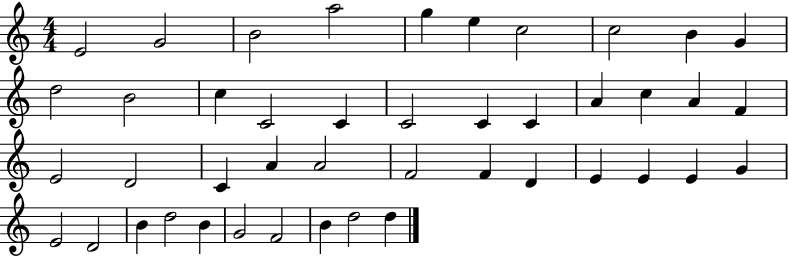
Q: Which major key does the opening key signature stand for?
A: C major